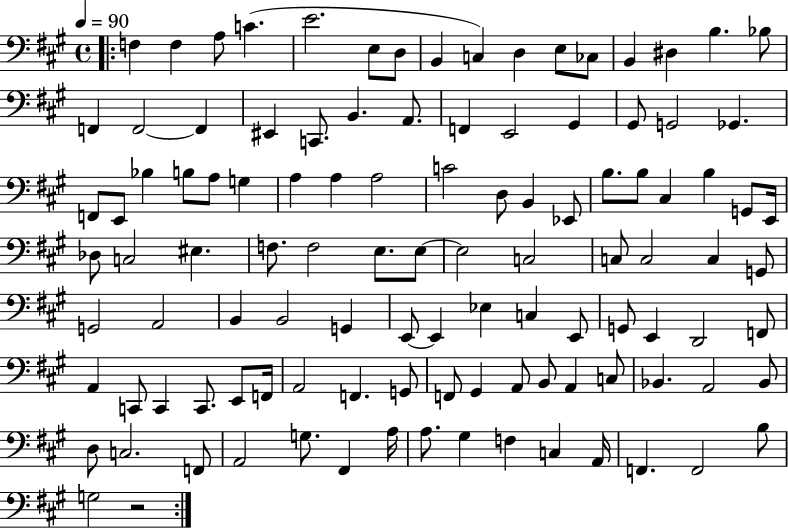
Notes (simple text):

F3/q F3/q A3/e C4/q. E4/h. E3/e D3/e B2/q C3/q D3/q E3/e Cb3/e B2/q D#3/q B3/q. Bb3/e F2/q F2/h F2/q E#2/q C2/e. B2/q. A2/e. F2/q E2/h G#2/q G#2/e G2/h Gb2/q. F2/e E2/e Bb3/q B3/e A3/e G3/q A3/q A3/q A3/h C4/h D3/e B2/q Eb2/e B3/e. B3/e C#3/q B3/q G2/e E2/s Db3/e C3/h E#3/q. F3/e. F3/h E3/e. E3/e E3/h C3/h C3/e C3/h C3/q G2/e G2/h A2/h B2/q B2/h G2/q E2/e E2/q Eb3/q C3/q E2/e G2/e E2/q D2/h F2/e A2/q C2/e C2/q C2/e. E2/e F2/s A2/h F2/q. G2/e F2/e G#2/q A2/e B2/e A2/q C3/e Bb2/q. A2/h Bb2/e D3/e C3/h. F2/e A2/h G3/e. F#2/q A3/s A3/e. G#3/q F3/q C3/q A2/s F2/q. F2/h B3/e G3/h R/h